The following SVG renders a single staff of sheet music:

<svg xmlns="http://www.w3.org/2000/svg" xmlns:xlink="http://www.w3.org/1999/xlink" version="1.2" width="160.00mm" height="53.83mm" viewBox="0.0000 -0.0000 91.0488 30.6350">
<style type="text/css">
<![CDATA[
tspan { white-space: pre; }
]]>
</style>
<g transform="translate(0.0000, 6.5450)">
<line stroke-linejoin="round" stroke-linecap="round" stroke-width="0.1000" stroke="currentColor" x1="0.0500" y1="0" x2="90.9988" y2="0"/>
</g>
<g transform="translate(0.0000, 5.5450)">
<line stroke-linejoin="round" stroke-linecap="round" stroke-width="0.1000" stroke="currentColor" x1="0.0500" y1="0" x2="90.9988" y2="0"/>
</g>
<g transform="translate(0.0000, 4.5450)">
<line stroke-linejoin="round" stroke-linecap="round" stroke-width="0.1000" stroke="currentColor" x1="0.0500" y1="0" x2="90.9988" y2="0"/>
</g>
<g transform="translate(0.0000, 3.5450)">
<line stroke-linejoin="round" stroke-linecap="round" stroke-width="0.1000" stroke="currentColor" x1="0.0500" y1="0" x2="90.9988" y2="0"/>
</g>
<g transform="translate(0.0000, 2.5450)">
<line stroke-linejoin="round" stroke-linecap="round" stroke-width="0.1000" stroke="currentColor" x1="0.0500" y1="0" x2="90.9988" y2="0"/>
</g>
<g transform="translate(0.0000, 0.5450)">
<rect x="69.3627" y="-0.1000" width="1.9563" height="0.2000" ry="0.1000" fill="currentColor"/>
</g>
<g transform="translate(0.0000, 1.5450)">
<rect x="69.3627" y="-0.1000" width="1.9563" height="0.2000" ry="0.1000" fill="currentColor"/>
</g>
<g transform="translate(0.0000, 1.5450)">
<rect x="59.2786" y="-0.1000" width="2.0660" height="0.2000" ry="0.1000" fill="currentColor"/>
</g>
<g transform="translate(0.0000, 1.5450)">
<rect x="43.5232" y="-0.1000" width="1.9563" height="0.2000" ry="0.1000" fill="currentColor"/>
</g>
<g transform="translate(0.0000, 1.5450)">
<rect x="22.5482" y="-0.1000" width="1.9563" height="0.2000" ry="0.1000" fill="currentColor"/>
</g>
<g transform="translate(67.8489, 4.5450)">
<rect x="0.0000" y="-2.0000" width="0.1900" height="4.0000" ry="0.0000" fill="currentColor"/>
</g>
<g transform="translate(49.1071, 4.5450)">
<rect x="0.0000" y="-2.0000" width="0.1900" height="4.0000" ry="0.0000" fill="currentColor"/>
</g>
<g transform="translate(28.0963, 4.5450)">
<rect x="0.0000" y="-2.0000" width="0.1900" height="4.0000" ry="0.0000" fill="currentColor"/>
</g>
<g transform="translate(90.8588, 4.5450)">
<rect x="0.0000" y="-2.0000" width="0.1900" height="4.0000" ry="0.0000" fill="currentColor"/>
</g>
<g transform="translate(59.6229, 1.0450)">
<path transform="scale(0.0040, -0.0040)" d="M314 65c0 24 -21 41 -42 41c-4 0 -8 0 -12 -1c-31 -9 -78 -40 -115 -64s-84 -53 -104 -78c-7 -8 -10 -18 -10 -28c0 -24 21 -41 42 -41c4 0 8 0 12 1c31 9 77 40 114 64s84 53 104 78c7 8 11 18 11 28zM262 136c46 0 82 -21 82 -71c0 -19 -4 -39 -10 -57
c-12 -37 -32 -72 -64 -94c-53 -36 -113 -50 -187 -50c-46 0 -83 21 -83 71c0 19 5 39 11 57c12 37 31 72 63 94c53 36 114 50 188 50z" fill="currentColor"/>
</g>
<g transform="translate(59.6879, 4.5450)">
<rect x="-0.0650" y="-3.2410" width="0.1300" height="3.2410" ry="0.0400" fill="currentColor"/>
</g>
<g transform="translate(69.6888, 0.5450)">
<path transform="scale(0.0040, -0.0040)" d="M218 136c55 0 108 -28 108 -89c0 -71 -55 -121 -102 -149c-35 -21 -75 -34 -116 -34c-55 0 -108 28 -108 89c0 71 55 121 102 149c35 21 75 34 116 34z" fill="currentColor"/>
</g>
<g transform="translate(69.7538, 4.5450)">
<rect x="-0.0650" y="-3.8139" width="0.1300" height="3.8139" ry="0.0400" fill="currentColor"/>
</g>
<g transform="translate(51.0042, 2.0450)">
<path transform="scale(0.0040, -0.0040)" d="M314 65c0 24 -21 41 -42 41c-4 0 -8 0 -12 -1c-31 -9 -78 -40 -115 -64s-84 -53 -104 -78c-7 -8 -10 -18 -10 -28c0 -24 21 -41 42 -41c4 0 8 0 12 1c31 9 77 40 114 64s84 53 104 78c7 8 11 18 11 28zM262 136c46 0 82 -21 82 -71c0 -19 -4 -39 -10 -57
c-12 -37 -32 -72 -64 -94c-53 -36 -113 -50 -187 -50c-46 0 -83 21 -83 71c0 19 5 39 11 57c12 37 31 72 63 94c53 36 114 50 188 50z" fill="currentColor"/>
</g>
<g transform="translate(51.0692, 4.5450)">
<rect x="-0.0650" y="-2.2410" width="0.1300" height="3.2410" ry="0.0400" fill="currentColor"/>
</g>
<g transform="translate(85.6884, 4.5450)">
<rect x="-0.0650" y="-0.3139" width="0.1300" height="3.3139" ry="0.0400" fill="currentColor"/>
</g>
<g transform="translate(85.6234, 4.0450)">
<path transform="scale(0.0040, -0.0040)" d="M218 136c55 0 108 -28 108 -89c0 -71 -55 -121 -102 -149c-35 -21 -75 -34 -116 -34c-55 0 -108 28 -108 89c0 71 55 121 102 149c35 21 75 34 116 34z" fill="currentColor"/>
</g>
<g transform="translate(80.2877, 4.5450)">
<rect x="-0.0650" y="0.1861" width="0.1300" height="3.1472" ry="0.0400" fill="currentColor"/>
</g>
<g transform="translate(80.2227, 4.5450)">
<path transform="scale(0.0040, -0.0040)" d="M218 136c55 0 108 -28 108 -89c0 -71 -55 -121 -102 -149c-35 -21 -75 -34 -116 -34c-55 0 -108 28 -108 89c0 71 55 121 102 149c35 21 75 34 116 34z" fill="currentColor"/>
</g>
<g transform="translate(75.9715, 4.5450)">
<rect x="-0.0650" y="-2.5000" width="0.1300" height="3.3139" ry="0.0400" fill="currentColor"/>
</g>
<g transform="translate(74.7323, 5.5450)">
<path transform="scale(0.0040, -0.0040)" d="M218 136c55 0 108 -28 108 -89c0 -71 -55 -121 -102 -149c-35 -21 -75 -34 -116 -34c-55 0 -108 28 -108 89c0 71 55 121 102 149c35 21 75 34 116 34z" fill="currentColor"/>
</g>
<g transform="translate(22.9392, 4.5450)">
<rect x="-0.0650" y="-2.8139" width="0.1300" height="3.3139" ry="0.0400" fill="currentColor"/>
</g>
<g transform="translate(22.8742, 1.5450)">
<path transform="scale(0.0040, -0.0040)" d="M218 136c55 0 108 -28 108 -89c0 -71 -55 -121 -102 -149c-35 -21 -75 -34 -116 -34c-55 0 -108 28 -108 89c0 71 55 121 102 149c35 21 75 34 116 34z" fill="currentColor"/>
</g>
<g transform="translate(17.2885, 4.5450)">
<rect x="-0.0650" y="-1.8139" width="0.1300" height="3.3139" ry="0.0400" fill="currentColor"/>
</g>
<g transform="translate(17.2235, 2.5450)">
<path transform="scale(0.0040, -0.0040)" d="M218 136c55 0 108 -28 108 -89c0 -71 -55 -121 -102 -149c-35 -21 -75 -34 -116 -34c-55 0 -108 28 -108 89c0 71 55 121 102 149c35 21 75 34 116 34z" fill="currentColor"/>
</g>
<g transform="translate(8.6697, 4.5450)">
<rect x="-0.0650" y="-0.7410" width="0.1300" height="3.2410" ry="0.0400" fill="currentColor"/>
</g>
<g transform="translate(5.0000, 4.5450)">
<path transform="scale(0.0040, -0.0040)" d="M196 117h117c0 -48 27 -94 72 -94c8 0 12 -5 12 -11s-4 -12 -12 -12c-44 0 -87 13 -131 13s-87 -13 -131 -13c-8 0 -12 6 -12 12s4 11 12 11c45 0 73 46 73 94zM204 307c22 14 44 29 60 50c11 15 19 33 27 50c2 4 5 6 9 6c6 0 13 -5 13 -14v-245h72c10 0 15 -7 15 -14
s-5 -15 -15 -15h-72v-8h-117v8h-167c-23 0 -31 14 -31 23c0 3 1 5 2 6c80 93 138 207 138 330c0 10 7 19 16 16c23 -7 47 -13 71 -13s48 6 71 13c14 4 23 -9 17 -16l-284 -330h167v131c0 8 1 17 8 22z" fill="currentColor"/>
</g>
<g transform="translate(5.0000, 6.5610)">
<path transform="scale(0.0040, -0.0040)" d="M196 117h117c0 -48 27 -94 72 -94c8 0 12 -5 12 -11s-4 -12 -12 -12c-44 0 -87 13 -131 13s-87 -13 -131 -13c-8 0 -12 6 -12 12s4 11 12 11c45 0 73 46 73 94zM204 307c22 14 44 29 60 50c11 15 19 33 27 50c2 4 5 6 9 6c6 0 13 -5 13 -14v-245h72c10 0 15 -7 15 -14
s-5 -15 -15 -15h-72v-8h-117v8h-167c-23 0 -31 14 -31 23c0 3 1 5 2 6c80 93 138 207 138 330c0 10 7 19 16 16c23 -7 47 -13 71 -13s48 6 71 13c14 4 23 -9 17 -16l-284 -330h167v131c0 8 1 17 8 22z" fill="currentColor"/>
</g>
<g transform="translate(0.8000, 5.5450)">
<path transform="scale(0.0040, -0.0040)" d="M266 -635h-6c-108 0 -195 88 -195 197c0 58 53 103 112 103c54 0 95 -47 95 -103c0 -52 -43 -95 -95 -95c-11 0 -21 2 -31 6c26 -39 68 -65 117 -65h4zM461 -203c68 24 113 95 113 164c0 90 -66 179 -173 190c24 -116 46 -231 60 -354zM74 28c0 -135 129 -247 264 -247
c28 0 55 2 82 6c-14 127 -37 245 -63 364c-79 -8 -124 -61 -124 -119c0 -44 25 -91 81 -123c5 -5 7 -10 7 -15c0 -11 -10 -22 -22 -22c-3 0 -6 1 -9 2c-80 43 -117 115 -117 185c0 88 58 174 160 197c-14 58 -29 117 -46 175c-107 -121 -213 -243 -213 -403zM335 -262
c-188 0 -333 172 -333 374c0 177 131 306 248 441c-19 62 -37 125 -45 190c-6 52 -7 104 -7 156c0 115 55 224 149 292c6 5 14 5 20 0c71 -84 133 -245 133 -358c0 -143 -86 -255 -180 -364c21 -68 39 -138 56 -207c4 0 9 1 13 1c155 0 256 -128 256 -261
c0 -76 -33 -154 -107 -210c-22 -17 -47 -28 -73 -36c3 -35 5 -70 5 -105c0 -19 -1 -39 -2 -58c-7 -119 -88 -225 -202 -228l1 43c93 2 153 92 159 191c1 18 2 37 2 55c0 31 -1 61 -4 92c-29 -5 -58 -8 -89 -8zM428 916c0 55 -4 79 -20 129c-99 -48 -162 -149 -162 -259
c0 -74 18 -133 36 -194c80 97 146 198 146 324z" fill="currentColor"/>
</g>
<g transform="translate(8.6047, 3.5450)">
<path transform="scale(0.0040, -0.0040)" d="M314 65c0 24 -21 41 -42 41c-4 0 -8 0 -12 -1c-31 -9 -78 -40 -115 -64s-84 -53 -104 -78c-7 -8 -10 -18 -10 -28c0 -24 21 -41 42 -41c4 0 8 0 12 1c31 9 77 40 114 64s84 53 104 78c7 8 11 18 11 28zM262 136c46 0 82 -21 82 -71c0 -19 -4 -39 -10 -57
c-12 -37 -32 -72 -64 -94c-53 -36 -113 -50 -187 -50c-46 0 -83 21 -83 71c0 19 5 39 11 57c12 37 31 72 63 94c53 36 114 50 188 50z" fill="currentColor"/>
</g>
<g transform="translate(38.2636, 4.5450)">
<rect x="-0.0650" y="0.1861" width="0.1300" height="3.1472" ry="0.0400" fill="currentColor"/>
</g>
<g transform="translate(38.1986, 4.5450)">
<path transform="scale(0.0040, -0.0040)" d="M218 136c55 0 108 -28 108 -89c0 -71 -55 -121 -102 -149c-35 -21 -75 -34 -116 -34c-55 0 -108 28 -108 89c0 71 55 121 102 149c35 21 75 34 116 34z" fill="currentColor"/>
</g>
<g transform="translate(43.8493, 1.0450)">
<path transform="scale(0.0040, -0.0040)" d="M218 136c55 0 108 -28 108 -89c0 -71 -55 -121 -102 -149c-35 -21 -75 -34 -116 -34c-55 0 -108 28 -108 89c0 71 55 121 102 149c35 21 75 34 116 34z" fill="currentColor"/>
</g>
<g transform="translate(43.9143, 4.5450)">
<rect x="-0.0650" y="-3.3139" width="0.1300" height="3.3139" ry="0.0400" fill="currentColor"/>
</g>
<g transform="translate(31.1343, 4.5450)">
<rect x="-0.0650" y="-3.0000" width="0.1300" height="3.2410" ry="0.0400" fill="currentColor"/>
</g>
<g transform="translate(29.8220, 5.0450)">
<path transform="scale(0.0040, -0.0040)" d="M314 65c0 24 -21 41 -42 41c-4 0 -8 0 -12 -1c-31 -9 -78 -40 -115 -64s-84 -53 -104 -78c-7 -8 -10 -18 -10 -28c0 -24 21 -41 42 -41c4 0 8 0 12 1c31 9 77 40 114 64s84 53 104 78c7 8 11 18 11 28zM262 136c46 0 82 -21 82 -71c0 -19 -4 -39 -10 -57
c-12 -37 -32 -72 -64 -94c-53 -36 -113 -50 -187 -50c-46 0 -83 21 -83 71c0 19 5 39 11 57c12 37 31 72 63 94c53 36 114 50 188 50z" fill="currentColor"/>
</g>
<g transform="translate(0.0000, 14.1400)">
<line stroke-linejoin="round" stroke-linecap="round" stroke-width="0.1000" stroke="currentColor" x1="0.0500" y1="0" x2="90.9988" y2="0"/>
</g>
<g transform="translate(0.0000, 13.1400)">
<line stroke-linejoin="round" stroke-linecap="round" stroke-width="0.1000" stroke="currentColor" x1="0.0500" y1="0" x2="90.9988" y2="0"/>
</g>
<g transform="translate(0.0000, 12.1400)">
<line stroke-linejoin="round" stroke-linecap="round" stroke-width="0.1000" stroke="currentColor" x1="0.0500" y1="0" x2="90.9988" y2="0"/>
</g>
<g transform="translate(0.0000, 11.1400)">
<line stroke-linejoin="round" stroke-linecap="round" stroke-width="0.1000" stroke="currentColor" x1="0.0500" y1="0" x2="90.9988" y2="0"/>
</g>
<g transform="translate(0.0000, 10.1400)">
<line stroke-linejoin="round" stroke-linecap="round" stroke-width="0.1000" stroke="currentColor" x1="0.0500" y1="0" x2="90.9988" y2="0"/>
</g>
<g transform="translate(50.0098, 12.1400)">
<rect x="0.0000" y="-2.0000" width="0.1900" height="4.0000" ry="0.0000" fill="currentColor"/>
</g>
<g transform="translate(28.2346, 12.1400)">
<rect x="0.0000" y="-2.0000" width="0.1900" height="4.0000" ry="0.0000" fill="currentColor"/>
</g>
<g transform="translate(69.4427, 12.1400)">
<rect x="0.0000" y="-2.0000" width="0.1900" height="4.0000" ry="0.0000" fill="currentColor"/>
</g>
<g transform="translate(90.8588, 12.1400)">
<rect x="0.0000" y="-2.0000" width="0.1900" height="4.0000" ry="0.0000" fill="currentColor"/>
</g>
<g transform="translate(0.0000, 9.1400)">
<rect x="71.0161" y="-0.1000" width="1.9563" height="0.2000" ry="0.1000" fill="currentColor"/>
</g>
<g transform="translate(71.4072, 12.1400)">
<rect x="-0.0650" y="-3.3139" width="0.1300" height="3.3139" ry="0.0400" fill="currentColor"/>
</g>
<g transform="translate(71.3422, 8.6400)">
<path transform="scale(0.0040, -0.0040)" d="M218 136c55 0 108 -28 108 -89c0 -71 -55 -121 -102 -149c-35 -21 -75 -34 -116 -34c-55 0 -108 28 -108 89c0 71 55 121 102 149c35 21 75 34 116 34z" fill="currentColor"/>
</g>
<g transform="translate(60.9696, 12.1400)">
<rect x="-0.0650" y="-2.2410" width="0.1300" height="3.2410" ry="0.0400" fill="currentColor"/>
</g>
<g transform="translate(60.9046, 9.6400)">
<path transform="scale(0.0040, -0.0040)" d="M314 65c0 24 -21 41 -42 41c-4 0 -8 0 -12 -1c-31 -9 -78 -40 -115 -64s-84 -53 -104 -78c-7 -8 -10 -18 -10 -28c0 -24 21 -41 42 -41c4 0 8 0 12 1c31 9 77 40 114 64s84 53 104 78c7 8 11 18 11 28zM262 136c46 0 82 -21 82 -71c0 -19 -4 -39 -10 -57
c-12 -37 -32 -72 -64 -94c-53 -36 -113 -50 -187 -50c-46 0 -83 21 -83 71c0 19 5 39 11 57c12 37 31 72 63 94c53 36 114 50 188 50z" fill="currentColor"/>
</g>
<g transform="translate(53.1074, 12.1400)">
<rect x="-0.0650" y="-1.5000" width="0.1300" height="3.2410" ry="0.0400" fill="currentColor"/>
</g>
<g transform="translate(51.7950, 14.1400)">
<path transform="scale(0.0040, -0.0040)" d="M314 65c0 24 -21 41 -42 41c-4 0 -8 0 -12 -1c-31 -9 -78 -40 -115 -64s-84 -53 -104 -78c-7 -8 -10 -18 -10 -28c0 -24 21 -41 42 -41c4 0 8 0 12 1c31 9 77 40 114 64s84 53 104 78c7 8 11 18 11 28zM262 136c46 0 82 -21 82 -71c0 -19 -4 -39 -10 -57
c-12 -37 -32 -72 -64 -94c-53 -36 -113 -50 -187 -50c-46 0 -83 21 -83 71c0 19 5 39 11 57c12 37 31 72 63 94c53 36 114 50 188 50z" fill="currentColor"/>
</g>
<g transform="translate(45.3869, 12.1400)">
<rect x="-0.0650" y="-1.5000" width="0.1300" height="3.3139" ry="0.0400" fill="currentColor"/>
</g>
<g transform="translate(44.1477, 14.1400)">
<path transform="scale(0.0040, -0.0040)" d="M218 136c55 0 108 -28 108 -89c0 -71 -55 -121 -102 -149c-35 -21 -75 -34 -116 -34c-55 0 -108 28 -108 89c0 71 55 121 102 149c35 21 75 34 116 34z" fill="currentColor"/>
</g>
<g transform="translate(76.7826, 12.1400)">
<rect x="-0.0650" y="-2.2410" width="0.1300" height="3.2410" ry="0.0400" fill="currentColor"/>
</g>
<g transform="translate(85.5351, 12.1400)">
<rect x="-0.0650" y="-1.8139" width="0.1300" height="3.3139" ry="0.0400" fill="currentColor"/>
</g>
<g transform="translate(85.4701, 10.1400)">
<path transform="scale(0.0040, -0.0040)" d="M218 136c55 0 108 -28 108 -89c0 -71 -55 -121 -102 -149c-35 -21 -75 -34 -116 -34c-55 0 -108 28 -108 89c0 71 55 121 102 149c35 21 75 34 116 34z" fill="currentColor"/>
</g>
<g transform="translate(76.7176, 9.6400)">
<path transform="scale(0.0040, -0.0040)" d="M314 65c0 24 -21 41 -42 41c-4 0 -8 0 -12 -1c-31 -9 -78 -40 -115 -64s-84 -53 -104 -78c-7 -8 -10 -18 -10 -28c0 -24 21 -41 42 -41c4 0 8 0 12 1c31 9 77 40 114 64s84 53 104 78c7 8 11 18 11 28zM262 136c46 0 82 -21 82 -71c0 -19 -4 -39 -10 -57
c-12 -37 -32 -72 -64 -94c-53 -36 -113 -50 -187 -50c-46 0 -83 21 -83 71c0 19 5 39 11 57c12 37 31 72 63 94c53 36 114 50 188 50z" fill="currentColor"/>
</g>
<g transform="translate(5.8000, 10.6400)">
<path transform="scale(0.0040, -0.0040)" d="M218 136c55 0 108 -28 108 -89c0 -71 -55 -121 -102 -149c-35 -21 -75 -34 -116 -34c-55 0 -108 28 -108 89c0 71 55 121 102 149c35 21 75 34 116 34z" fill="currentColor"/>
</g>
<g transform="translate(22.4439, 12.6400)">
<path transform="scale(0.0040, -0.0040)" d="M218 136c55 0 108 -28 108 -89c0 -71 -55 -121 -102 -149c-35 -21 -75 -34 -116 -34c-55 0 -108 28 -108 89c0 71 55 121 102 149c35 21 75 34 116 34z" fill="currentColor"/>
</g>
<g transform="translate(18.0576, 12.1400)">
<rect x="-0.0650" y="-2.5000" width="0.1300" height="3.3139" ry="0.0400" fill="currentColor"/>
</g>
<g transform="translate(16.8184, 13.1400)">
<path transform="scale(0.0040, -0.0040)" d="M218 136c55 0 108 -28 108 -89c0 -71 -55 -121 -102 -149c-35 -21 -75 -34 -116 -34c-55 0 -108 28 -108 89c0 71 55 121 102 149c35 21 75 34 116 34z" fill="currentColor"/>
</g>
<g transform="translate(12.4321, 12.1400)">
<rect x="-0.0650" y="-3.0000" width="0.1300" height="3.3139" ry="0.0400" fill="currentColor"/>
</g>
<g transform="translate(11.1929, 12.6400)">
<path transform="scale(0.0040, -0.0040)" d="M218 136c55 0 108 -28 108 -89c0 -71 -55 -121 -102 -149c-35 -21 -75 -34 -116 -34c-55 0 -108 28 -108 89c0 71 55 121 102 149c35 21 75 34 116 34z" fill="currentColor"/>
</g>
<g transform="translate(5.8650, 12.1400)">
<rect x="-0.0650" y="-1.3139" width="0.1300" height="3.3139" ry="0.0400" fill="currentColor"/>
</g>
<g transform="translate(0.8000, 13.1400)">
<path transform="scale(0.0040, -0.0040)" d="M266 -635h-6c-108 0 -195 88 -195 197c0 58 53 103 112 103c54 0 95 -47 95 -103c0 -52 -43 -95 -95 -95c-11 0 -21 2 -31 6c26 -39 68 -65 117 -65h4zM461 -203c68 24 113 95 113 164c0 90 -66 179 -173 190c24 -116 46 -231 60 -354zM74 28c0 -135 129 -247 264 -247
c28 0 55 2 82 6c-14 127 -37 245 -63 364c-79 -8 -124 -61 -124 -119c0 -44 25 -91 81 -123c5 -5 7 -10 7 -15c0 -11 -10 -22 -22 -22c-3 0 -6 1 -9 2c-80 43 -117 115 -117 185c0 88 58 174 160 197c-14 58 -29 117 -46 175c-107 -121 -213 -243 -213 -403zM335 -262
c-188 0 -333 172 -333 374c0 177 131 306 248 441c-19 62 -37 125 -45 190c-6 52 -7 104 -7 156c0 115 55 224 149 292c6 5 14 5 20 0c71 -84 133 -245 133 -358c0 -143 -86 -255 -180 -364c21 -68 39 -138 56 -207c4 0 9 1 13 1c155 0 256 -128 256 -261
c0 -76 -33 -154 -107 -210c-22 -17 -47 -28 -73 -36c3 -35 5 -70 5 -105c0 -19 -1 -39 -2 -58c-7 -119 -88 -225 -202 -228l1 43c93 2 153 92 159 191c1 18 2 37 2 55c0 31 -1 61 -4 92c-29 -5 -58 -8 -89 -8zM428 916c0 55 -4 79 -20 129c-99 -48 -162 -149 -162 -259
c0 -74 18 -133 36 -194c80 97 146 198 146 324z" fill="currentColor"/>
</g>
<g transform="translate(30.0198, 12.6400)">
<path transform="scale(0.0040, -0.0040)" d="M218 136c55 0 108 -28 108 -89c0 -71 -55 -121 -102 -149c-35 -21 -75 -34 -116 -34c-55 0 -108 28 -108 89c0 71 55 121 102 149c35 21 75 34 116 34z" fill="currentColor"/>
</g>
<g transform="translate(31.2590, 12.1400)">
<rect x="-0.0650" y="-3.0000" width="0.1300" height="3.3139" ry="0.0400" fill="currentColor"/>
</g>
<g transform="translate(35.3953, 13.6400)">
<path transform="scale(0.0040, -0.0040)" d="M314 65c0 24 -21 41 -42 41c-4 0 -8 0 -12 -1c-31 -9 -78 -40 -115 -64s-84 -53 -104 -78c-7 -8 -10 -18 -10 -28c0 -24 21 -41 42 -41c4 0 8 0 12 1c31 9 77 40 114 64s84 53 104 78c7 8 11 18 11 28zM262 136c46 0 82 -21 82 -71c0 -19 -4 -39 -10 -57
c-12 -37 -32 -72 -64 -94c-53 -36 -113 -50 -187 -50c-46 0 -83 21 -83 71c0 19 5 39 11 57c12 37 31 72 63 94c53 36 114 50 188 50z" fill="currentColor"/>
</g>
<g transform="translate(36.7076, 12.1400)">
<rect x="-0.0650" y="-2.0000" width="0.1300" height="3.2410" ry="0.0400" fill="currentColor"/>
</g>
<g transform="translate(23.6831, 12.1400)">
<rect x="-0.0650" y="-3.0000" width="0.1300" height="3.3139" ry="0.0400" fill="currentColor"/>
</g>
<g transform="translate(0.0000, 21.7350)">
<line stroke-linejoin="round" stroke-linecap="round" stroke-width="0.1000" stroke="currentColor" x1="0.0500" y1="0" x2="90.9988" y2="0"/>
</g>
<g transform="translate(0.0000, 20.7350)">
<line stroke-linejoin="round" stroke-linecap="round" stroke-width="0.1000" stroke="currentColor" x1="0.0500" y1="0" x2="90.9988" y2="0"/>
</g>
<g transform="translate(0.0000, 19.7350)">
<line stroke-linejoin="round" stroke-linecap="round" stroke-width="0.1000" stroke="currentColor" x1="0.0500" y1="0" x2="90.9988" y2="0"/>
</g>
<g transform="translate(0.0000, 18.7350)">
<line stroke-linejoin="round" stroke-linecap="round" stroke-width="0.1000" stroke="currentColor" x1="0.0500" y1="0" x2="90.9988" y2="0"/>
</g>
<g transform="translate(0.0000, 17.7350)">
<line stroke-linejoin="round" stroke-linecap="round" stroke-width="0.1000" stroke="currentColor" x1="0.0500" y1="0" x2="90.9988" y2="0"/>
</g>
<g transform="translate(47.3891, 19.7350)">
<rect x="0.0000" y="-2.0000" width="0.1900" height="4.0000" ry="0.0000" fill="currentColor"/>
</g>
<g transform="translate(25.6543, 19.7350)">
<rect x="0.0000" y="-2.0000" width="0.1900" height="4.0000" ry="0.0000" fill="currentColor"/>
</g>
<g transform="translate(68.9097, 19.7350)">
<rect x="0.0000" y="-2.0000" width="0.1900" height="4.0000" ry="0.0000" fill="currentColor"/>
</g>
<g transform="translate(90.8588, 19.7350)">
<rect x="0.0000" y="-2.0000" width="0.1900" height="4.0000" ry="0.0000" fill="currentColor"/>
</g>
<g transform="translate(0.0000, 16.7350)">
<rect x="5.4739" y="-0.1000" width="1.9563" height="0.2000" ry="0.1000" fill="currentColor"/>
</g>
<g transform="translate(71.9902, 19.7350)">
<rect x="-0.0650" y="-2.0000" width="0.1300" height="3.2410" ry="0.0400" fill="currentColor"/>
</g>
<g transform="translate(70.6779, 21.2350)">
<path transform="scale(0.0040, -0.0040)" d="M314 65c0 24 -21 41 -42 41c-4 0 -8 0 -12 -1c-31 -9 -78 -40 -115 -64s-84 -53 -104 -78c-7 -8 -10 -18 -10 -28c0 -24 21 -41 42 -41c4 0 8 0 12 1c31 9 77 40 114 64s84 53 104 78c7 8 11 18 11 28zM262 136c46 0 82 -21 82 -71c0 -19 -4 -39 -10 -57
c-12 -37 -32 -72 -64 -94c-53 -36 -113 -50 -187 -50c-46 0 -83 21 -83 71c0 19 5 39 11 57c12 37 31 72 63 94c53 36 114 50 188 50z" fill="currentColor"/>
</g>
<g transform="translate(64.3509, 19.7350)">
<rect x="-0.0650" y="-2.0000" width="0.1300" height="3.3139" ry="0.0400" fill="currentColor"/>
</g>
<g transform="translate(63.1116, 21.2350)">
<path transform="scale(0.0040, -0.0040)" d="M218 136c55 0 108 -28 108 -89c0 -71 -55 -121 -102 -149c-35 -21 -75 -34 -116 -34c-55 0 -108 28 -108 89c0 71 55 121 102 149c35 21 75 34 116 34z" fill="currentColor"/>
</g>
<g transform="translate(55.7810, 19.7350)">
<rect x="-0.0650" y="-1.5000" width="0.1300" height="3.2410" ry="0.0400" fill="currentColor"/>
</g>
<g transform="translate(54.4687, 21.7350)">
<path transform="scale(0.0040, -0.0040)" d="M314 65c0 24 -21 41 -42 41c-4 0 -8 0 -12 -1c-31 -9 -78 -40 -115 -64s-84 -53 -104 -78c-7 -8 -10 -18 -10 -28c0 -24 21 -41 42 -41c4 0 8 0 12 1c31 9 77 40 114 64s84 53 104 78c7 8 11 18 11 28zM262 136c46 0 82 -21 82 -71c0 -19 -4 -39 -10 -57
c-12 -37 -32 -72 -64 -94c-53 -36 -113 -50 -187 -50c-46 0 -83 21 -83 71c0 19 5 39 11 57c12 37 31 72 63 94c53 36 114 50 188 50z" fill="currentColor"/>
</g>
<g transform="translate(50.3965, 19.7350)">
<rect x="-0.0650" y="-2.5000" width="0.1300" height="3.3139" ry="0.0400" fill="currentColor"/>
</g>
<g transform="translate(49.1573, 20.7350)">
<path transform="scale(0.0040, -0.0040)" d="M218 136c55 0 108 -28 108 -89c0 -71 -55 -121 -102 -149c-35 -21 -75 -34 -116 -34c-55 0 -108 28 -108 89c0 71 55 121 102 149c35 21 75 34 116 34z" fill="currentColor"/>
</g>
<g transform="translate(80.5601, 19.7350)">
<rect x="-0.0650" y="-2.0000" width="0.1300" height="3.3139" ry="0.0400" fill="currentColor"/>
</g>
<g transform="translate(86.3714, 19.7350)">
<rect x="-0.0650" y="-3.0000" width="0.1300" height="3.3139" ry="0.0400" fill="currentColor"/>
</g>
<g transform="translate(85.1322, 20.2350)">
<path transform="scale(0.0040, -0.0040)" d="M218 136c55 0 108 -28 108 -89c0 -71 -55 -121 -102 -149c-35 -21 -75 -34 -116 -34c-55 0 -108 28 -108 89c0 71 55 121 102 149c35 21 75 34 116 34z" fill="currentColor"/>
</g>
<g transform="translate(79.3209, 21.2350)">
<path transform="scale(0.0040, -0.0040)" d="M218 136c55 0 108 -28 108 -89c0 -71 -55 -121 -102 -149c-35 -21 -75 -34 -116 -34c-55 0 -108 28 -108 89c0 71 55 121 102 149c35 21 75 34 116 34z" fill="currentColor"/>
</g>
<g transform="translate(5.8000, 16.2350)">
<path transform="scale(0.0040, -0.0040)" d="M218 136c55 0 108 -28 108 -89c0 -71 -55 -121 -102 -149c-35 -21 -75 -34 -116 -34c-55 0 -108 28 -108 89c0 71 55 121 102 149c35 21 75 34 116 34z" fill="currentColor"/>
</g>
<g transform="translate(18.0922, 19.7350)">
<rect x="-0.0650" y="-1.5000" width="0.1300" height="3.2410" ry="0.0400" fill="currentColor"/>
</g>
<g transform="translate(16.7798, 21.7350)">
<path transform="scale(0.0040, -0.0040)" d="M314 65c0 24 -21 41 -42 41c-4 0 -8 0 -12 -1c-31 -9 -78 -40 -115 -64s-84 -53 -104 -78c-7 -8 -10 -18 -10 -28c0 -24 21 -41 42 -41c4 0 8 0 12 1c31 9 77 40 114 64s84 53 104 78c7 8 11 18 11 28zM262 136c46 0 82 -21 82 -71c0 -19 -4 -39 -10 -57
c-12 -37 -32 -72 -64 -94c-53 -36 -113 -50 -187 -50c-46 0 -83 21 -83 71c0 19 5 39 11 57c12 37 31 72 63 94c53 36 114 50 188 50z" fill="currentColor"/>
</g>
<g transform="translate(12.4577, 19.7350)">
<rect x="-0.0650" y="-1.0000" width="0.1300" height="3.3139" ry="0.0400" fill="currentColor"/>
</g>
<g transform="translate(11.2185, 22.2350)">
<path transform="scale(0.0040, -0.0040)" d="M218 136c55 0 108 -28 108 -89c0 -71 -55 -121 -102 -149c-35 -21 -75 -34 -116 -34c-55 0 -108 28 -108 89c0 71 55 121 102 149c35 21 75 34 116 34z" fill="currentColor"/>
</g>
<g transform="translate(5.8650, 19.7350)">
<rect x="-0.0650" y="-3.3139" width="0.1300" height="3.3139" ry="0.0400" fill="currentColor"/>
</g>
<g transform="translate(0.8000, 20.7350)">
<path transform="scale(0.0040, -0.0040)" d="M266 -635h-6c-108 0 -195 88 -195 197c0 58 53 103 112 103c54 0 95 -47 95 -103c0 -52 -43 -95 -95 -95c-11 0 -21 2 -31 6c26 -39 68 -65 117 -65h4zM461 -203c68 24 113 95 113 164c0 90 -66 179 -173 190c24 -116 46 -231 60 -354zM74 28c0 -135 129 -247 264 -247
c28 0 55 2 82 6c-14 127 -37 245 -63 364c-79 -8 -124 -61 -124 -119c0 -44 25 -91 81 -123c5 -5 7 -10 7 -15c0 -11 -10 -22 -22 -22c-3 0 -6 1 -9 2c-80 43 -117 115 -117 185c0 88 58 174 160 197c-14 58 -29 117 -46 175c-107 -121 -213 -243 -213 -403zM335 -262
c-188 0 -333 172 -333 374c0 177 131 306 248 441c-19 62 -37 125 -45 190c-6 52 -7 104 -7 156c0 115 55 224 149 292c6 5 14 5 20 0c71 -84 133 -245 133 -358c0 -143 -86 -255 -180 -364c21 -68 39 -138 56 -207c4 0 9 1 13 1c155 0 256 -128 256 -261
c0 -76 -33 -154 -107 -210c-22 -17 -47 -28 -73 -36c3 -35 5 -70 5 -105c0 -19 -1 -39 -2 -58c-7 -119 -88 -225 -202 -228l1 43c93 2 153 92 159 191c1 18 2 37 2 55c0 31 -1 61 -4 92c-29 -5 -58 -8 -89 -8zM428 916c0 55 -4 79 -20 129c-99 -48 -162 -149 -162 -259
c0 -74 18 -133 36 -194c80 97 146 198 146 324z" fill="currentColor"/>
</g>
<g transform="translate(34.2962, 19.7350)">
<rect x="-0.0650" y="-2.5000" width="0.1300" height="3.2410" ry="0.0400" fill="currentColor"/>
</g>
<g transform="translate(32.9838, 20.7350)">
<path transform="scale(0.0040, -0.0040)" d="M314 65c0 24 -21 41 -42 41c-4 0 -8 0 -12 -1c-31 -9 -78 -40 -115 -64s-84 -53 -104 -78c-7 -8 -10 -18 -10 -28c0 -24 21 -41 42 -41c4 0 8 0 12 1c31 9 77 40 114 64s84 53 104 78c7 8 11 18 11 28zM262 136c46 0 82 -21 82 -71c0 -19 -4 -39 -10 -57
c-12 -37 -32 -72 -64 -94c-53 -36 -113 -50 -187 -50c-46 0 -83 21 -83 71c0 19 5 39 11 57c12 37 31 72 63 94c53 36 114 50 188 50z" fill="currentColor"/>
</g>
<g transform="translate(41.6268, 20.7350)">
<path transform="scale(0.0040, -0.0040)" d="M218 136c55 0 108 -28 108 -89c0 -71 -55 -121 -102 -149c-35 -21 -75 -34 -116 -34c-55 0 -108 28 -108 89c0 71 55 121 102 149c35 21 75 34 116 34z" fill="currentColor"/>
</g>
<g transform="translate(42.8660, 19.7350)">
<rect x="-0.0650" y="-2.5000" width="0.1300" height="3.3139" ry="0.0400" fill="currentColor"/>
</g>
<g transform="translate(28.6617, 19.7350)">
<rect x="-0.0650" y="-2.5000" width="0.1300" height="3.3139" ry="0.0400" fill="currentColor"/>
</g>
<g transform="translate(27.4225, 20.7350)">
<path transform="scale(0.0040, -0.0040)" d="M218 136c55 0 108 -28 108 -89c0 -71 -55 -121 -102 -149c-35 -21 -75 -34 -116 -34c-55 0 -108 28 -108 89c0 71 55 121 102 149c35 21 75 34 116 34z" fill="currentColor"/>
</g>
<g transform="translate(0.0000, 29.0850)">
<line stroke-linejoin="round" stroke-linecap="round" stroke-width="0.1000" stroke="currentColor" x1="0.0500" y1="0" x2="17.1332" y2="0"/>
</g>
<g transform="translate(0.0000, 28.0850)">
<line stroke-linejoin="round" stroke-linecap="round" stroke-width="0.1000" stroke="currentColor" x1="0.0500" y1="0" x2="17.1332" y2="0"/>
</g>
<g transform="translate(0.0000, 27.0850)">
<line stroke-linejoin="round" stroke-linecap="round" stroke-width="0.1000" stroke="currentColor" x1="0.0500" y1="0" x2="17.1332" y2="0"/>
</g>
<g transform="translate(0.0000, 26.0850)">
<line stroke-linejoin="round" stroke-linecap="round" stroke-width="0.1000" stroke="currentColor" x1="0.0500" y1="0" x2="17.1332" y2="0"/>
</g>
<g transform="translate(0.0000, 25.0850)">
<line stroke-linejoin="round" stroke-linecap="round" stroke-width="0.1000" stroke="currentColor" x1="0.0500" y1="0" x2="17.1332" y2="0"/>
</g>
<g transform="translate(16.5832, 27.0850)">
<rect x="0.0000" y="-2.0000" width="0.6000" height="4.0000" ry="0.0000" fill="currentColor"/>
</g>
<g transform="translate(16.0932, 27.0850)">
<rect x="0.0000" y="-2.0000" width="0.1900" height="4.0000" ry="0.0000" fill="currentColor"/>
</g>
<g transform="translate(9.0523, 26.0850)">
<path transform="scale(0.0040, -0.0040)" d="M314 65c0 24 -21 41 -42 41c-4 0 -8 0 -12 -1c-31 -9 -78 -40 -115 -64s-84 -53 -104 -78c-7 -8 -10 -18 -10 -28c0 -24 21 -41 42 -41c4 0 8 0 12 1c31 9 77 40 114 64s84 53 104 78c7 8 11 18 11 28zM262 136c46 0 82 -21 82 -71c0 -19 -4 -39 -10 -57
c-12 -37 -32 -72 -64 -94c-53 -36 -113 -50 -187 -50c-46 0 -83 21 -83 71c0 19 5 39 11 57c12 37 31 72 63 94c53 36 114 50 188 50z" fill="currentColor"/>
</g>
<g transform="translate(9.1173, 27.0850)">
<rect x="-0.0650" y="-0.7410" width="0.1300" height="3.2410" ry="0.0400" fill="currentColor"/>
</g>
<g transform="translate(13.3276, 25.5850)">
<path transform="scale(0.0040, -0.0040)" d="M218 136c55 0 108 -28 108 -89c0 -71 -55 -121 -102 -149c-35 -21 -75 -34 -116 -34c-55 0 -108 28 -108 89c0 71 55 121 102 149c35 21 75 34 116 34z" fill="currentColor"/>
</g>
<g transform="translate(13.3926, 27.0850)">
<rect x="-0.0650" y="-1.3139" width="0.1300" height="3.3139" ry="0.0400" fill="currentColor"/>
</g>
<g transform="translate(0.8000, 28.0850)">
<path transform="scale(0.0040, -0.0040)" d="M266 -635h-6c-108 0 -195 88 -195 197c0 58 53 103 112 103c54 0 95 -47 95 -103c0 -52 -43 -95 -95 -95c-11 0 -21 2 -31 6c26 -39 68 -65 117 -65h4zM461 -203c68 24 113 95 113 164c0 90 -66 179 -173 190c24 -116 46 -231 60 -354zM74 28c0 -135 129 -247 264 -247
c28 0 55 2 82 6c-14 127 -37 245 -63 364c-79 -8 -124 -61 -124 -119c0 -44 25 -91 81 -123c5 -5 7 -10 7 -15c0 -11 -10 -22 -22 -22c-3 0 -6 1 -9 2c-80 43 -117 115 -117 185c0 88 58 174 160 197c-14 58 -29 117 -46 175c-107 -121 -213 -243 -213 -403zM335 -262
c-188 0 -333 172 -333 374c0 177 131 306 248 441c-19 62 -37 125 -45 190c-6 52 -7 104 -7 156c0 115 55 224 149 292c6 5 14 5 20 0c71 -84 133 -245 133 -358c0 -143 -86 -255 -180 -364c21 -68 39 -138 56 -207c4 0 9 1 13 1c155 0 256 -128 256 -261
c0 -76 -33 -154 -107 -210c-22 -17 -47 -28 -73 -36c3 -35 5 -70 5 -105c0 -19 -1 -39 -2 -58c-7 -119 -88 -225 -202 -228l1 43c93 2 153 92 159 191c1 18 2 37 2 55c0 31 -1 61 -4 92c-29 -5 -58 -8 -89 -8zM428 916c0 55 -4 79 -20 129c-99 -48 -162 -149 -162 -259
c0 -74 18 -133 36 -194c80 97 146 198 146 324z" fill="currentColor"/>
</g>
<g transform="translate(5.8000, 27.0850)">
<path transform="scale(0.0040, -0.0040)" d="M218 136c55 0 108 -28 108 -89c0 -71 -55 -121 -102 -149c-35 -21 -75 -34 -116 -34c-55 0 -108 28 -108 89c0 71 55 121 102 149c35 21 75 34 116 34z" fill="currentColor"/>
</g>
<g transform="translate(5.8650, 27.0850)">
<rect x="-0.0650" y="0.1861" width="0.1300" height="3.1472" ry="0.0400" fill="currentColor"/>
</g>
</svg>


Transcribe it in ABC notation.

X:1
T:
M:4/4
L:1/8
K:C
d4 f2 a2 | A4 B2 b2 | g4 b4 | c'2 G2 B2 c2 |
e2 A2 G2 A2 | A2 F4 E2 | E4 g4 | b2 g4 f2 |
b2 D2 E4 | G2 G4 G2 | G2 E4 F2 | F4 F2 A2 |
B2 d4 e2 |]